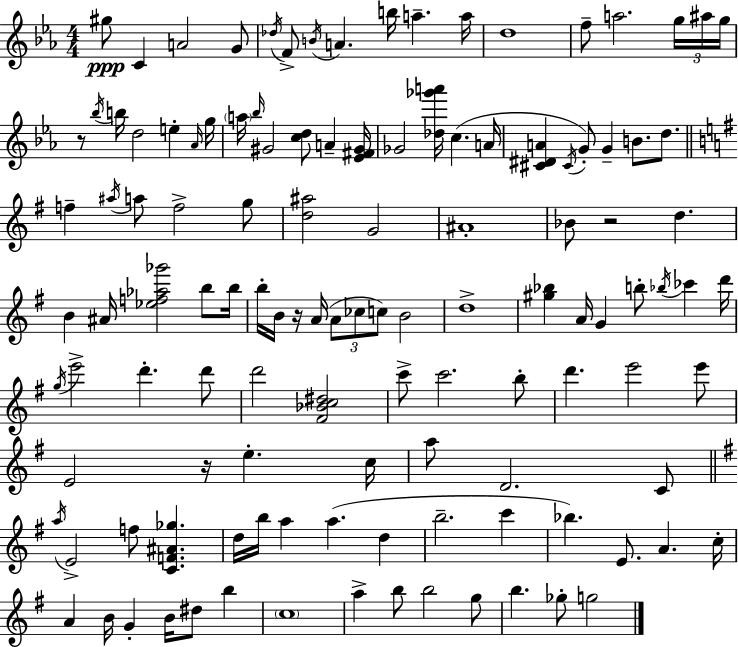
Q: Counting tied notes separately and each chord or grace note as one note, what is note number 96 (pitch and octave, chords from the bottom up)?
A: D5